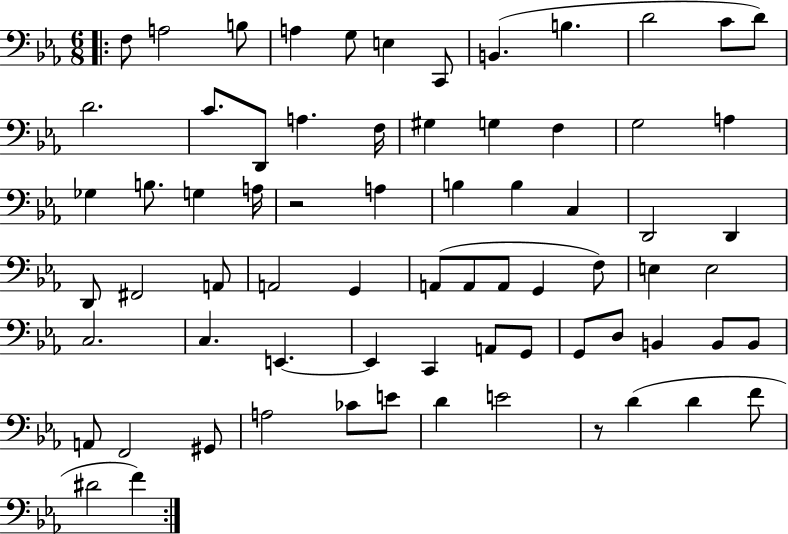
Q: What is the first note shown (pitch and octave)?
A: F3